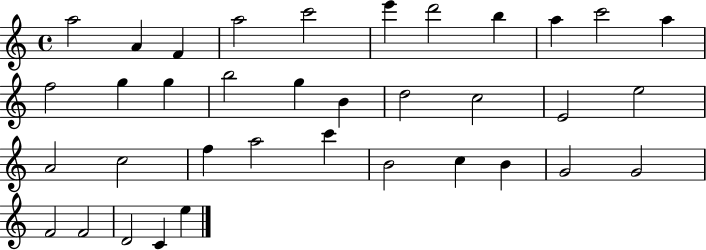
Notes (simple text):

A5/h A4/q F4/q A5/h C6/h E6/q D6/h B5/q A5/q C6/h A5/q F5/h G5/q G5/q B5/h G5/q B4/q D5/h C5/h E4/h E5/h A4/h C5/h F5/q A5/h C6/q B4/h C5/q B4/q G4/h G4/h F4/h F4/h D4/h C4/q E5/q